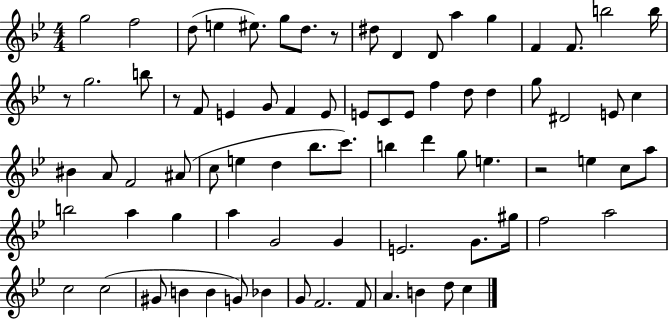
{
  \clef treble
  \numericTimeSignature
  \time 4/4
  \key bes \major
  g''2 f''2 | d''8( e''4 eis''8.) g''8 d''8. r8 | dis''8 d'4 d'8 a''4 g''4 | f'4 f'8. b''2 b''16 | \break r8 g''2. b''8 | r8 f'8 e'4 g'8 f'4 e'8 | e'8 c'8 e'8 f''4 d''8 d''4 | g''8 dis'2 e'8 c''4 | \break bis'4 a'8 f'2 ais'8( | c''8 e''4 d''4 bes''8. c'''8.) | b''4 d'''4 g''8 e''4. | r2 e''4 c''8 a''8 | \break b''2 a''4 g''4 | a''4 g'2 g'4 | e'2. g'8. gis''16 | f''2 a''2 | \break c''2 c''2( | gis'8 b'4 b'4 g'8) bes'4 | g'8 f'2. f'8 | a'4. b'4 d''8 c''4 | \break \bar "|."
}